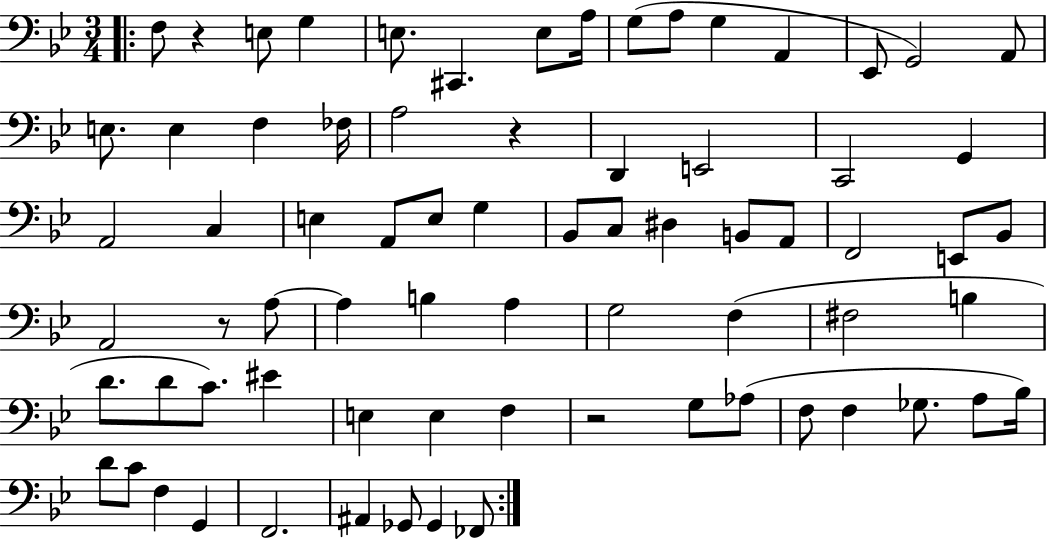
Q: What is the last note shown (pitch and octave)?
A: Fb2